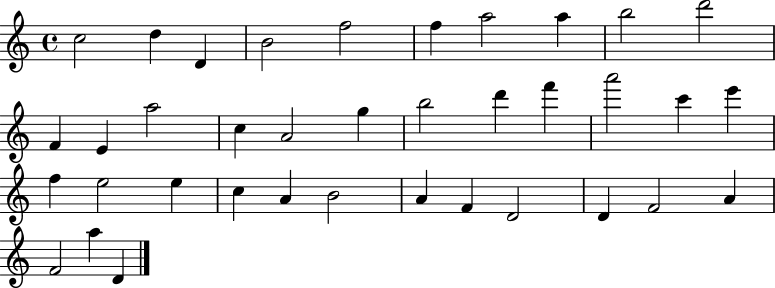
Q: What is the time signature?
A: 4/4